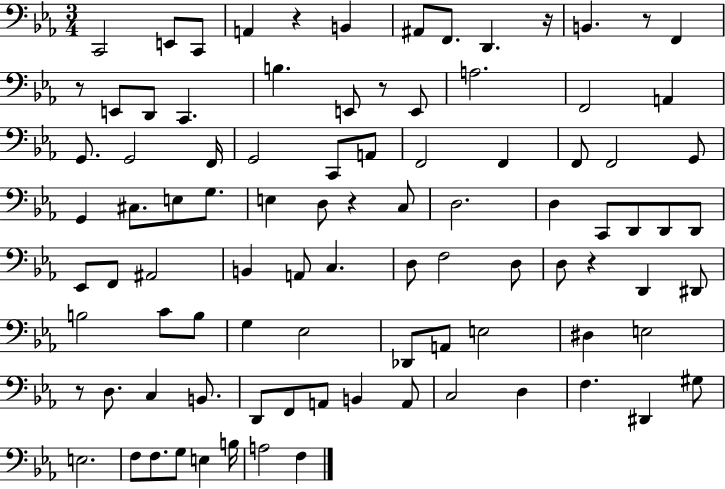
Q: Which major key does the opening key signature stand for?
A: Eb major